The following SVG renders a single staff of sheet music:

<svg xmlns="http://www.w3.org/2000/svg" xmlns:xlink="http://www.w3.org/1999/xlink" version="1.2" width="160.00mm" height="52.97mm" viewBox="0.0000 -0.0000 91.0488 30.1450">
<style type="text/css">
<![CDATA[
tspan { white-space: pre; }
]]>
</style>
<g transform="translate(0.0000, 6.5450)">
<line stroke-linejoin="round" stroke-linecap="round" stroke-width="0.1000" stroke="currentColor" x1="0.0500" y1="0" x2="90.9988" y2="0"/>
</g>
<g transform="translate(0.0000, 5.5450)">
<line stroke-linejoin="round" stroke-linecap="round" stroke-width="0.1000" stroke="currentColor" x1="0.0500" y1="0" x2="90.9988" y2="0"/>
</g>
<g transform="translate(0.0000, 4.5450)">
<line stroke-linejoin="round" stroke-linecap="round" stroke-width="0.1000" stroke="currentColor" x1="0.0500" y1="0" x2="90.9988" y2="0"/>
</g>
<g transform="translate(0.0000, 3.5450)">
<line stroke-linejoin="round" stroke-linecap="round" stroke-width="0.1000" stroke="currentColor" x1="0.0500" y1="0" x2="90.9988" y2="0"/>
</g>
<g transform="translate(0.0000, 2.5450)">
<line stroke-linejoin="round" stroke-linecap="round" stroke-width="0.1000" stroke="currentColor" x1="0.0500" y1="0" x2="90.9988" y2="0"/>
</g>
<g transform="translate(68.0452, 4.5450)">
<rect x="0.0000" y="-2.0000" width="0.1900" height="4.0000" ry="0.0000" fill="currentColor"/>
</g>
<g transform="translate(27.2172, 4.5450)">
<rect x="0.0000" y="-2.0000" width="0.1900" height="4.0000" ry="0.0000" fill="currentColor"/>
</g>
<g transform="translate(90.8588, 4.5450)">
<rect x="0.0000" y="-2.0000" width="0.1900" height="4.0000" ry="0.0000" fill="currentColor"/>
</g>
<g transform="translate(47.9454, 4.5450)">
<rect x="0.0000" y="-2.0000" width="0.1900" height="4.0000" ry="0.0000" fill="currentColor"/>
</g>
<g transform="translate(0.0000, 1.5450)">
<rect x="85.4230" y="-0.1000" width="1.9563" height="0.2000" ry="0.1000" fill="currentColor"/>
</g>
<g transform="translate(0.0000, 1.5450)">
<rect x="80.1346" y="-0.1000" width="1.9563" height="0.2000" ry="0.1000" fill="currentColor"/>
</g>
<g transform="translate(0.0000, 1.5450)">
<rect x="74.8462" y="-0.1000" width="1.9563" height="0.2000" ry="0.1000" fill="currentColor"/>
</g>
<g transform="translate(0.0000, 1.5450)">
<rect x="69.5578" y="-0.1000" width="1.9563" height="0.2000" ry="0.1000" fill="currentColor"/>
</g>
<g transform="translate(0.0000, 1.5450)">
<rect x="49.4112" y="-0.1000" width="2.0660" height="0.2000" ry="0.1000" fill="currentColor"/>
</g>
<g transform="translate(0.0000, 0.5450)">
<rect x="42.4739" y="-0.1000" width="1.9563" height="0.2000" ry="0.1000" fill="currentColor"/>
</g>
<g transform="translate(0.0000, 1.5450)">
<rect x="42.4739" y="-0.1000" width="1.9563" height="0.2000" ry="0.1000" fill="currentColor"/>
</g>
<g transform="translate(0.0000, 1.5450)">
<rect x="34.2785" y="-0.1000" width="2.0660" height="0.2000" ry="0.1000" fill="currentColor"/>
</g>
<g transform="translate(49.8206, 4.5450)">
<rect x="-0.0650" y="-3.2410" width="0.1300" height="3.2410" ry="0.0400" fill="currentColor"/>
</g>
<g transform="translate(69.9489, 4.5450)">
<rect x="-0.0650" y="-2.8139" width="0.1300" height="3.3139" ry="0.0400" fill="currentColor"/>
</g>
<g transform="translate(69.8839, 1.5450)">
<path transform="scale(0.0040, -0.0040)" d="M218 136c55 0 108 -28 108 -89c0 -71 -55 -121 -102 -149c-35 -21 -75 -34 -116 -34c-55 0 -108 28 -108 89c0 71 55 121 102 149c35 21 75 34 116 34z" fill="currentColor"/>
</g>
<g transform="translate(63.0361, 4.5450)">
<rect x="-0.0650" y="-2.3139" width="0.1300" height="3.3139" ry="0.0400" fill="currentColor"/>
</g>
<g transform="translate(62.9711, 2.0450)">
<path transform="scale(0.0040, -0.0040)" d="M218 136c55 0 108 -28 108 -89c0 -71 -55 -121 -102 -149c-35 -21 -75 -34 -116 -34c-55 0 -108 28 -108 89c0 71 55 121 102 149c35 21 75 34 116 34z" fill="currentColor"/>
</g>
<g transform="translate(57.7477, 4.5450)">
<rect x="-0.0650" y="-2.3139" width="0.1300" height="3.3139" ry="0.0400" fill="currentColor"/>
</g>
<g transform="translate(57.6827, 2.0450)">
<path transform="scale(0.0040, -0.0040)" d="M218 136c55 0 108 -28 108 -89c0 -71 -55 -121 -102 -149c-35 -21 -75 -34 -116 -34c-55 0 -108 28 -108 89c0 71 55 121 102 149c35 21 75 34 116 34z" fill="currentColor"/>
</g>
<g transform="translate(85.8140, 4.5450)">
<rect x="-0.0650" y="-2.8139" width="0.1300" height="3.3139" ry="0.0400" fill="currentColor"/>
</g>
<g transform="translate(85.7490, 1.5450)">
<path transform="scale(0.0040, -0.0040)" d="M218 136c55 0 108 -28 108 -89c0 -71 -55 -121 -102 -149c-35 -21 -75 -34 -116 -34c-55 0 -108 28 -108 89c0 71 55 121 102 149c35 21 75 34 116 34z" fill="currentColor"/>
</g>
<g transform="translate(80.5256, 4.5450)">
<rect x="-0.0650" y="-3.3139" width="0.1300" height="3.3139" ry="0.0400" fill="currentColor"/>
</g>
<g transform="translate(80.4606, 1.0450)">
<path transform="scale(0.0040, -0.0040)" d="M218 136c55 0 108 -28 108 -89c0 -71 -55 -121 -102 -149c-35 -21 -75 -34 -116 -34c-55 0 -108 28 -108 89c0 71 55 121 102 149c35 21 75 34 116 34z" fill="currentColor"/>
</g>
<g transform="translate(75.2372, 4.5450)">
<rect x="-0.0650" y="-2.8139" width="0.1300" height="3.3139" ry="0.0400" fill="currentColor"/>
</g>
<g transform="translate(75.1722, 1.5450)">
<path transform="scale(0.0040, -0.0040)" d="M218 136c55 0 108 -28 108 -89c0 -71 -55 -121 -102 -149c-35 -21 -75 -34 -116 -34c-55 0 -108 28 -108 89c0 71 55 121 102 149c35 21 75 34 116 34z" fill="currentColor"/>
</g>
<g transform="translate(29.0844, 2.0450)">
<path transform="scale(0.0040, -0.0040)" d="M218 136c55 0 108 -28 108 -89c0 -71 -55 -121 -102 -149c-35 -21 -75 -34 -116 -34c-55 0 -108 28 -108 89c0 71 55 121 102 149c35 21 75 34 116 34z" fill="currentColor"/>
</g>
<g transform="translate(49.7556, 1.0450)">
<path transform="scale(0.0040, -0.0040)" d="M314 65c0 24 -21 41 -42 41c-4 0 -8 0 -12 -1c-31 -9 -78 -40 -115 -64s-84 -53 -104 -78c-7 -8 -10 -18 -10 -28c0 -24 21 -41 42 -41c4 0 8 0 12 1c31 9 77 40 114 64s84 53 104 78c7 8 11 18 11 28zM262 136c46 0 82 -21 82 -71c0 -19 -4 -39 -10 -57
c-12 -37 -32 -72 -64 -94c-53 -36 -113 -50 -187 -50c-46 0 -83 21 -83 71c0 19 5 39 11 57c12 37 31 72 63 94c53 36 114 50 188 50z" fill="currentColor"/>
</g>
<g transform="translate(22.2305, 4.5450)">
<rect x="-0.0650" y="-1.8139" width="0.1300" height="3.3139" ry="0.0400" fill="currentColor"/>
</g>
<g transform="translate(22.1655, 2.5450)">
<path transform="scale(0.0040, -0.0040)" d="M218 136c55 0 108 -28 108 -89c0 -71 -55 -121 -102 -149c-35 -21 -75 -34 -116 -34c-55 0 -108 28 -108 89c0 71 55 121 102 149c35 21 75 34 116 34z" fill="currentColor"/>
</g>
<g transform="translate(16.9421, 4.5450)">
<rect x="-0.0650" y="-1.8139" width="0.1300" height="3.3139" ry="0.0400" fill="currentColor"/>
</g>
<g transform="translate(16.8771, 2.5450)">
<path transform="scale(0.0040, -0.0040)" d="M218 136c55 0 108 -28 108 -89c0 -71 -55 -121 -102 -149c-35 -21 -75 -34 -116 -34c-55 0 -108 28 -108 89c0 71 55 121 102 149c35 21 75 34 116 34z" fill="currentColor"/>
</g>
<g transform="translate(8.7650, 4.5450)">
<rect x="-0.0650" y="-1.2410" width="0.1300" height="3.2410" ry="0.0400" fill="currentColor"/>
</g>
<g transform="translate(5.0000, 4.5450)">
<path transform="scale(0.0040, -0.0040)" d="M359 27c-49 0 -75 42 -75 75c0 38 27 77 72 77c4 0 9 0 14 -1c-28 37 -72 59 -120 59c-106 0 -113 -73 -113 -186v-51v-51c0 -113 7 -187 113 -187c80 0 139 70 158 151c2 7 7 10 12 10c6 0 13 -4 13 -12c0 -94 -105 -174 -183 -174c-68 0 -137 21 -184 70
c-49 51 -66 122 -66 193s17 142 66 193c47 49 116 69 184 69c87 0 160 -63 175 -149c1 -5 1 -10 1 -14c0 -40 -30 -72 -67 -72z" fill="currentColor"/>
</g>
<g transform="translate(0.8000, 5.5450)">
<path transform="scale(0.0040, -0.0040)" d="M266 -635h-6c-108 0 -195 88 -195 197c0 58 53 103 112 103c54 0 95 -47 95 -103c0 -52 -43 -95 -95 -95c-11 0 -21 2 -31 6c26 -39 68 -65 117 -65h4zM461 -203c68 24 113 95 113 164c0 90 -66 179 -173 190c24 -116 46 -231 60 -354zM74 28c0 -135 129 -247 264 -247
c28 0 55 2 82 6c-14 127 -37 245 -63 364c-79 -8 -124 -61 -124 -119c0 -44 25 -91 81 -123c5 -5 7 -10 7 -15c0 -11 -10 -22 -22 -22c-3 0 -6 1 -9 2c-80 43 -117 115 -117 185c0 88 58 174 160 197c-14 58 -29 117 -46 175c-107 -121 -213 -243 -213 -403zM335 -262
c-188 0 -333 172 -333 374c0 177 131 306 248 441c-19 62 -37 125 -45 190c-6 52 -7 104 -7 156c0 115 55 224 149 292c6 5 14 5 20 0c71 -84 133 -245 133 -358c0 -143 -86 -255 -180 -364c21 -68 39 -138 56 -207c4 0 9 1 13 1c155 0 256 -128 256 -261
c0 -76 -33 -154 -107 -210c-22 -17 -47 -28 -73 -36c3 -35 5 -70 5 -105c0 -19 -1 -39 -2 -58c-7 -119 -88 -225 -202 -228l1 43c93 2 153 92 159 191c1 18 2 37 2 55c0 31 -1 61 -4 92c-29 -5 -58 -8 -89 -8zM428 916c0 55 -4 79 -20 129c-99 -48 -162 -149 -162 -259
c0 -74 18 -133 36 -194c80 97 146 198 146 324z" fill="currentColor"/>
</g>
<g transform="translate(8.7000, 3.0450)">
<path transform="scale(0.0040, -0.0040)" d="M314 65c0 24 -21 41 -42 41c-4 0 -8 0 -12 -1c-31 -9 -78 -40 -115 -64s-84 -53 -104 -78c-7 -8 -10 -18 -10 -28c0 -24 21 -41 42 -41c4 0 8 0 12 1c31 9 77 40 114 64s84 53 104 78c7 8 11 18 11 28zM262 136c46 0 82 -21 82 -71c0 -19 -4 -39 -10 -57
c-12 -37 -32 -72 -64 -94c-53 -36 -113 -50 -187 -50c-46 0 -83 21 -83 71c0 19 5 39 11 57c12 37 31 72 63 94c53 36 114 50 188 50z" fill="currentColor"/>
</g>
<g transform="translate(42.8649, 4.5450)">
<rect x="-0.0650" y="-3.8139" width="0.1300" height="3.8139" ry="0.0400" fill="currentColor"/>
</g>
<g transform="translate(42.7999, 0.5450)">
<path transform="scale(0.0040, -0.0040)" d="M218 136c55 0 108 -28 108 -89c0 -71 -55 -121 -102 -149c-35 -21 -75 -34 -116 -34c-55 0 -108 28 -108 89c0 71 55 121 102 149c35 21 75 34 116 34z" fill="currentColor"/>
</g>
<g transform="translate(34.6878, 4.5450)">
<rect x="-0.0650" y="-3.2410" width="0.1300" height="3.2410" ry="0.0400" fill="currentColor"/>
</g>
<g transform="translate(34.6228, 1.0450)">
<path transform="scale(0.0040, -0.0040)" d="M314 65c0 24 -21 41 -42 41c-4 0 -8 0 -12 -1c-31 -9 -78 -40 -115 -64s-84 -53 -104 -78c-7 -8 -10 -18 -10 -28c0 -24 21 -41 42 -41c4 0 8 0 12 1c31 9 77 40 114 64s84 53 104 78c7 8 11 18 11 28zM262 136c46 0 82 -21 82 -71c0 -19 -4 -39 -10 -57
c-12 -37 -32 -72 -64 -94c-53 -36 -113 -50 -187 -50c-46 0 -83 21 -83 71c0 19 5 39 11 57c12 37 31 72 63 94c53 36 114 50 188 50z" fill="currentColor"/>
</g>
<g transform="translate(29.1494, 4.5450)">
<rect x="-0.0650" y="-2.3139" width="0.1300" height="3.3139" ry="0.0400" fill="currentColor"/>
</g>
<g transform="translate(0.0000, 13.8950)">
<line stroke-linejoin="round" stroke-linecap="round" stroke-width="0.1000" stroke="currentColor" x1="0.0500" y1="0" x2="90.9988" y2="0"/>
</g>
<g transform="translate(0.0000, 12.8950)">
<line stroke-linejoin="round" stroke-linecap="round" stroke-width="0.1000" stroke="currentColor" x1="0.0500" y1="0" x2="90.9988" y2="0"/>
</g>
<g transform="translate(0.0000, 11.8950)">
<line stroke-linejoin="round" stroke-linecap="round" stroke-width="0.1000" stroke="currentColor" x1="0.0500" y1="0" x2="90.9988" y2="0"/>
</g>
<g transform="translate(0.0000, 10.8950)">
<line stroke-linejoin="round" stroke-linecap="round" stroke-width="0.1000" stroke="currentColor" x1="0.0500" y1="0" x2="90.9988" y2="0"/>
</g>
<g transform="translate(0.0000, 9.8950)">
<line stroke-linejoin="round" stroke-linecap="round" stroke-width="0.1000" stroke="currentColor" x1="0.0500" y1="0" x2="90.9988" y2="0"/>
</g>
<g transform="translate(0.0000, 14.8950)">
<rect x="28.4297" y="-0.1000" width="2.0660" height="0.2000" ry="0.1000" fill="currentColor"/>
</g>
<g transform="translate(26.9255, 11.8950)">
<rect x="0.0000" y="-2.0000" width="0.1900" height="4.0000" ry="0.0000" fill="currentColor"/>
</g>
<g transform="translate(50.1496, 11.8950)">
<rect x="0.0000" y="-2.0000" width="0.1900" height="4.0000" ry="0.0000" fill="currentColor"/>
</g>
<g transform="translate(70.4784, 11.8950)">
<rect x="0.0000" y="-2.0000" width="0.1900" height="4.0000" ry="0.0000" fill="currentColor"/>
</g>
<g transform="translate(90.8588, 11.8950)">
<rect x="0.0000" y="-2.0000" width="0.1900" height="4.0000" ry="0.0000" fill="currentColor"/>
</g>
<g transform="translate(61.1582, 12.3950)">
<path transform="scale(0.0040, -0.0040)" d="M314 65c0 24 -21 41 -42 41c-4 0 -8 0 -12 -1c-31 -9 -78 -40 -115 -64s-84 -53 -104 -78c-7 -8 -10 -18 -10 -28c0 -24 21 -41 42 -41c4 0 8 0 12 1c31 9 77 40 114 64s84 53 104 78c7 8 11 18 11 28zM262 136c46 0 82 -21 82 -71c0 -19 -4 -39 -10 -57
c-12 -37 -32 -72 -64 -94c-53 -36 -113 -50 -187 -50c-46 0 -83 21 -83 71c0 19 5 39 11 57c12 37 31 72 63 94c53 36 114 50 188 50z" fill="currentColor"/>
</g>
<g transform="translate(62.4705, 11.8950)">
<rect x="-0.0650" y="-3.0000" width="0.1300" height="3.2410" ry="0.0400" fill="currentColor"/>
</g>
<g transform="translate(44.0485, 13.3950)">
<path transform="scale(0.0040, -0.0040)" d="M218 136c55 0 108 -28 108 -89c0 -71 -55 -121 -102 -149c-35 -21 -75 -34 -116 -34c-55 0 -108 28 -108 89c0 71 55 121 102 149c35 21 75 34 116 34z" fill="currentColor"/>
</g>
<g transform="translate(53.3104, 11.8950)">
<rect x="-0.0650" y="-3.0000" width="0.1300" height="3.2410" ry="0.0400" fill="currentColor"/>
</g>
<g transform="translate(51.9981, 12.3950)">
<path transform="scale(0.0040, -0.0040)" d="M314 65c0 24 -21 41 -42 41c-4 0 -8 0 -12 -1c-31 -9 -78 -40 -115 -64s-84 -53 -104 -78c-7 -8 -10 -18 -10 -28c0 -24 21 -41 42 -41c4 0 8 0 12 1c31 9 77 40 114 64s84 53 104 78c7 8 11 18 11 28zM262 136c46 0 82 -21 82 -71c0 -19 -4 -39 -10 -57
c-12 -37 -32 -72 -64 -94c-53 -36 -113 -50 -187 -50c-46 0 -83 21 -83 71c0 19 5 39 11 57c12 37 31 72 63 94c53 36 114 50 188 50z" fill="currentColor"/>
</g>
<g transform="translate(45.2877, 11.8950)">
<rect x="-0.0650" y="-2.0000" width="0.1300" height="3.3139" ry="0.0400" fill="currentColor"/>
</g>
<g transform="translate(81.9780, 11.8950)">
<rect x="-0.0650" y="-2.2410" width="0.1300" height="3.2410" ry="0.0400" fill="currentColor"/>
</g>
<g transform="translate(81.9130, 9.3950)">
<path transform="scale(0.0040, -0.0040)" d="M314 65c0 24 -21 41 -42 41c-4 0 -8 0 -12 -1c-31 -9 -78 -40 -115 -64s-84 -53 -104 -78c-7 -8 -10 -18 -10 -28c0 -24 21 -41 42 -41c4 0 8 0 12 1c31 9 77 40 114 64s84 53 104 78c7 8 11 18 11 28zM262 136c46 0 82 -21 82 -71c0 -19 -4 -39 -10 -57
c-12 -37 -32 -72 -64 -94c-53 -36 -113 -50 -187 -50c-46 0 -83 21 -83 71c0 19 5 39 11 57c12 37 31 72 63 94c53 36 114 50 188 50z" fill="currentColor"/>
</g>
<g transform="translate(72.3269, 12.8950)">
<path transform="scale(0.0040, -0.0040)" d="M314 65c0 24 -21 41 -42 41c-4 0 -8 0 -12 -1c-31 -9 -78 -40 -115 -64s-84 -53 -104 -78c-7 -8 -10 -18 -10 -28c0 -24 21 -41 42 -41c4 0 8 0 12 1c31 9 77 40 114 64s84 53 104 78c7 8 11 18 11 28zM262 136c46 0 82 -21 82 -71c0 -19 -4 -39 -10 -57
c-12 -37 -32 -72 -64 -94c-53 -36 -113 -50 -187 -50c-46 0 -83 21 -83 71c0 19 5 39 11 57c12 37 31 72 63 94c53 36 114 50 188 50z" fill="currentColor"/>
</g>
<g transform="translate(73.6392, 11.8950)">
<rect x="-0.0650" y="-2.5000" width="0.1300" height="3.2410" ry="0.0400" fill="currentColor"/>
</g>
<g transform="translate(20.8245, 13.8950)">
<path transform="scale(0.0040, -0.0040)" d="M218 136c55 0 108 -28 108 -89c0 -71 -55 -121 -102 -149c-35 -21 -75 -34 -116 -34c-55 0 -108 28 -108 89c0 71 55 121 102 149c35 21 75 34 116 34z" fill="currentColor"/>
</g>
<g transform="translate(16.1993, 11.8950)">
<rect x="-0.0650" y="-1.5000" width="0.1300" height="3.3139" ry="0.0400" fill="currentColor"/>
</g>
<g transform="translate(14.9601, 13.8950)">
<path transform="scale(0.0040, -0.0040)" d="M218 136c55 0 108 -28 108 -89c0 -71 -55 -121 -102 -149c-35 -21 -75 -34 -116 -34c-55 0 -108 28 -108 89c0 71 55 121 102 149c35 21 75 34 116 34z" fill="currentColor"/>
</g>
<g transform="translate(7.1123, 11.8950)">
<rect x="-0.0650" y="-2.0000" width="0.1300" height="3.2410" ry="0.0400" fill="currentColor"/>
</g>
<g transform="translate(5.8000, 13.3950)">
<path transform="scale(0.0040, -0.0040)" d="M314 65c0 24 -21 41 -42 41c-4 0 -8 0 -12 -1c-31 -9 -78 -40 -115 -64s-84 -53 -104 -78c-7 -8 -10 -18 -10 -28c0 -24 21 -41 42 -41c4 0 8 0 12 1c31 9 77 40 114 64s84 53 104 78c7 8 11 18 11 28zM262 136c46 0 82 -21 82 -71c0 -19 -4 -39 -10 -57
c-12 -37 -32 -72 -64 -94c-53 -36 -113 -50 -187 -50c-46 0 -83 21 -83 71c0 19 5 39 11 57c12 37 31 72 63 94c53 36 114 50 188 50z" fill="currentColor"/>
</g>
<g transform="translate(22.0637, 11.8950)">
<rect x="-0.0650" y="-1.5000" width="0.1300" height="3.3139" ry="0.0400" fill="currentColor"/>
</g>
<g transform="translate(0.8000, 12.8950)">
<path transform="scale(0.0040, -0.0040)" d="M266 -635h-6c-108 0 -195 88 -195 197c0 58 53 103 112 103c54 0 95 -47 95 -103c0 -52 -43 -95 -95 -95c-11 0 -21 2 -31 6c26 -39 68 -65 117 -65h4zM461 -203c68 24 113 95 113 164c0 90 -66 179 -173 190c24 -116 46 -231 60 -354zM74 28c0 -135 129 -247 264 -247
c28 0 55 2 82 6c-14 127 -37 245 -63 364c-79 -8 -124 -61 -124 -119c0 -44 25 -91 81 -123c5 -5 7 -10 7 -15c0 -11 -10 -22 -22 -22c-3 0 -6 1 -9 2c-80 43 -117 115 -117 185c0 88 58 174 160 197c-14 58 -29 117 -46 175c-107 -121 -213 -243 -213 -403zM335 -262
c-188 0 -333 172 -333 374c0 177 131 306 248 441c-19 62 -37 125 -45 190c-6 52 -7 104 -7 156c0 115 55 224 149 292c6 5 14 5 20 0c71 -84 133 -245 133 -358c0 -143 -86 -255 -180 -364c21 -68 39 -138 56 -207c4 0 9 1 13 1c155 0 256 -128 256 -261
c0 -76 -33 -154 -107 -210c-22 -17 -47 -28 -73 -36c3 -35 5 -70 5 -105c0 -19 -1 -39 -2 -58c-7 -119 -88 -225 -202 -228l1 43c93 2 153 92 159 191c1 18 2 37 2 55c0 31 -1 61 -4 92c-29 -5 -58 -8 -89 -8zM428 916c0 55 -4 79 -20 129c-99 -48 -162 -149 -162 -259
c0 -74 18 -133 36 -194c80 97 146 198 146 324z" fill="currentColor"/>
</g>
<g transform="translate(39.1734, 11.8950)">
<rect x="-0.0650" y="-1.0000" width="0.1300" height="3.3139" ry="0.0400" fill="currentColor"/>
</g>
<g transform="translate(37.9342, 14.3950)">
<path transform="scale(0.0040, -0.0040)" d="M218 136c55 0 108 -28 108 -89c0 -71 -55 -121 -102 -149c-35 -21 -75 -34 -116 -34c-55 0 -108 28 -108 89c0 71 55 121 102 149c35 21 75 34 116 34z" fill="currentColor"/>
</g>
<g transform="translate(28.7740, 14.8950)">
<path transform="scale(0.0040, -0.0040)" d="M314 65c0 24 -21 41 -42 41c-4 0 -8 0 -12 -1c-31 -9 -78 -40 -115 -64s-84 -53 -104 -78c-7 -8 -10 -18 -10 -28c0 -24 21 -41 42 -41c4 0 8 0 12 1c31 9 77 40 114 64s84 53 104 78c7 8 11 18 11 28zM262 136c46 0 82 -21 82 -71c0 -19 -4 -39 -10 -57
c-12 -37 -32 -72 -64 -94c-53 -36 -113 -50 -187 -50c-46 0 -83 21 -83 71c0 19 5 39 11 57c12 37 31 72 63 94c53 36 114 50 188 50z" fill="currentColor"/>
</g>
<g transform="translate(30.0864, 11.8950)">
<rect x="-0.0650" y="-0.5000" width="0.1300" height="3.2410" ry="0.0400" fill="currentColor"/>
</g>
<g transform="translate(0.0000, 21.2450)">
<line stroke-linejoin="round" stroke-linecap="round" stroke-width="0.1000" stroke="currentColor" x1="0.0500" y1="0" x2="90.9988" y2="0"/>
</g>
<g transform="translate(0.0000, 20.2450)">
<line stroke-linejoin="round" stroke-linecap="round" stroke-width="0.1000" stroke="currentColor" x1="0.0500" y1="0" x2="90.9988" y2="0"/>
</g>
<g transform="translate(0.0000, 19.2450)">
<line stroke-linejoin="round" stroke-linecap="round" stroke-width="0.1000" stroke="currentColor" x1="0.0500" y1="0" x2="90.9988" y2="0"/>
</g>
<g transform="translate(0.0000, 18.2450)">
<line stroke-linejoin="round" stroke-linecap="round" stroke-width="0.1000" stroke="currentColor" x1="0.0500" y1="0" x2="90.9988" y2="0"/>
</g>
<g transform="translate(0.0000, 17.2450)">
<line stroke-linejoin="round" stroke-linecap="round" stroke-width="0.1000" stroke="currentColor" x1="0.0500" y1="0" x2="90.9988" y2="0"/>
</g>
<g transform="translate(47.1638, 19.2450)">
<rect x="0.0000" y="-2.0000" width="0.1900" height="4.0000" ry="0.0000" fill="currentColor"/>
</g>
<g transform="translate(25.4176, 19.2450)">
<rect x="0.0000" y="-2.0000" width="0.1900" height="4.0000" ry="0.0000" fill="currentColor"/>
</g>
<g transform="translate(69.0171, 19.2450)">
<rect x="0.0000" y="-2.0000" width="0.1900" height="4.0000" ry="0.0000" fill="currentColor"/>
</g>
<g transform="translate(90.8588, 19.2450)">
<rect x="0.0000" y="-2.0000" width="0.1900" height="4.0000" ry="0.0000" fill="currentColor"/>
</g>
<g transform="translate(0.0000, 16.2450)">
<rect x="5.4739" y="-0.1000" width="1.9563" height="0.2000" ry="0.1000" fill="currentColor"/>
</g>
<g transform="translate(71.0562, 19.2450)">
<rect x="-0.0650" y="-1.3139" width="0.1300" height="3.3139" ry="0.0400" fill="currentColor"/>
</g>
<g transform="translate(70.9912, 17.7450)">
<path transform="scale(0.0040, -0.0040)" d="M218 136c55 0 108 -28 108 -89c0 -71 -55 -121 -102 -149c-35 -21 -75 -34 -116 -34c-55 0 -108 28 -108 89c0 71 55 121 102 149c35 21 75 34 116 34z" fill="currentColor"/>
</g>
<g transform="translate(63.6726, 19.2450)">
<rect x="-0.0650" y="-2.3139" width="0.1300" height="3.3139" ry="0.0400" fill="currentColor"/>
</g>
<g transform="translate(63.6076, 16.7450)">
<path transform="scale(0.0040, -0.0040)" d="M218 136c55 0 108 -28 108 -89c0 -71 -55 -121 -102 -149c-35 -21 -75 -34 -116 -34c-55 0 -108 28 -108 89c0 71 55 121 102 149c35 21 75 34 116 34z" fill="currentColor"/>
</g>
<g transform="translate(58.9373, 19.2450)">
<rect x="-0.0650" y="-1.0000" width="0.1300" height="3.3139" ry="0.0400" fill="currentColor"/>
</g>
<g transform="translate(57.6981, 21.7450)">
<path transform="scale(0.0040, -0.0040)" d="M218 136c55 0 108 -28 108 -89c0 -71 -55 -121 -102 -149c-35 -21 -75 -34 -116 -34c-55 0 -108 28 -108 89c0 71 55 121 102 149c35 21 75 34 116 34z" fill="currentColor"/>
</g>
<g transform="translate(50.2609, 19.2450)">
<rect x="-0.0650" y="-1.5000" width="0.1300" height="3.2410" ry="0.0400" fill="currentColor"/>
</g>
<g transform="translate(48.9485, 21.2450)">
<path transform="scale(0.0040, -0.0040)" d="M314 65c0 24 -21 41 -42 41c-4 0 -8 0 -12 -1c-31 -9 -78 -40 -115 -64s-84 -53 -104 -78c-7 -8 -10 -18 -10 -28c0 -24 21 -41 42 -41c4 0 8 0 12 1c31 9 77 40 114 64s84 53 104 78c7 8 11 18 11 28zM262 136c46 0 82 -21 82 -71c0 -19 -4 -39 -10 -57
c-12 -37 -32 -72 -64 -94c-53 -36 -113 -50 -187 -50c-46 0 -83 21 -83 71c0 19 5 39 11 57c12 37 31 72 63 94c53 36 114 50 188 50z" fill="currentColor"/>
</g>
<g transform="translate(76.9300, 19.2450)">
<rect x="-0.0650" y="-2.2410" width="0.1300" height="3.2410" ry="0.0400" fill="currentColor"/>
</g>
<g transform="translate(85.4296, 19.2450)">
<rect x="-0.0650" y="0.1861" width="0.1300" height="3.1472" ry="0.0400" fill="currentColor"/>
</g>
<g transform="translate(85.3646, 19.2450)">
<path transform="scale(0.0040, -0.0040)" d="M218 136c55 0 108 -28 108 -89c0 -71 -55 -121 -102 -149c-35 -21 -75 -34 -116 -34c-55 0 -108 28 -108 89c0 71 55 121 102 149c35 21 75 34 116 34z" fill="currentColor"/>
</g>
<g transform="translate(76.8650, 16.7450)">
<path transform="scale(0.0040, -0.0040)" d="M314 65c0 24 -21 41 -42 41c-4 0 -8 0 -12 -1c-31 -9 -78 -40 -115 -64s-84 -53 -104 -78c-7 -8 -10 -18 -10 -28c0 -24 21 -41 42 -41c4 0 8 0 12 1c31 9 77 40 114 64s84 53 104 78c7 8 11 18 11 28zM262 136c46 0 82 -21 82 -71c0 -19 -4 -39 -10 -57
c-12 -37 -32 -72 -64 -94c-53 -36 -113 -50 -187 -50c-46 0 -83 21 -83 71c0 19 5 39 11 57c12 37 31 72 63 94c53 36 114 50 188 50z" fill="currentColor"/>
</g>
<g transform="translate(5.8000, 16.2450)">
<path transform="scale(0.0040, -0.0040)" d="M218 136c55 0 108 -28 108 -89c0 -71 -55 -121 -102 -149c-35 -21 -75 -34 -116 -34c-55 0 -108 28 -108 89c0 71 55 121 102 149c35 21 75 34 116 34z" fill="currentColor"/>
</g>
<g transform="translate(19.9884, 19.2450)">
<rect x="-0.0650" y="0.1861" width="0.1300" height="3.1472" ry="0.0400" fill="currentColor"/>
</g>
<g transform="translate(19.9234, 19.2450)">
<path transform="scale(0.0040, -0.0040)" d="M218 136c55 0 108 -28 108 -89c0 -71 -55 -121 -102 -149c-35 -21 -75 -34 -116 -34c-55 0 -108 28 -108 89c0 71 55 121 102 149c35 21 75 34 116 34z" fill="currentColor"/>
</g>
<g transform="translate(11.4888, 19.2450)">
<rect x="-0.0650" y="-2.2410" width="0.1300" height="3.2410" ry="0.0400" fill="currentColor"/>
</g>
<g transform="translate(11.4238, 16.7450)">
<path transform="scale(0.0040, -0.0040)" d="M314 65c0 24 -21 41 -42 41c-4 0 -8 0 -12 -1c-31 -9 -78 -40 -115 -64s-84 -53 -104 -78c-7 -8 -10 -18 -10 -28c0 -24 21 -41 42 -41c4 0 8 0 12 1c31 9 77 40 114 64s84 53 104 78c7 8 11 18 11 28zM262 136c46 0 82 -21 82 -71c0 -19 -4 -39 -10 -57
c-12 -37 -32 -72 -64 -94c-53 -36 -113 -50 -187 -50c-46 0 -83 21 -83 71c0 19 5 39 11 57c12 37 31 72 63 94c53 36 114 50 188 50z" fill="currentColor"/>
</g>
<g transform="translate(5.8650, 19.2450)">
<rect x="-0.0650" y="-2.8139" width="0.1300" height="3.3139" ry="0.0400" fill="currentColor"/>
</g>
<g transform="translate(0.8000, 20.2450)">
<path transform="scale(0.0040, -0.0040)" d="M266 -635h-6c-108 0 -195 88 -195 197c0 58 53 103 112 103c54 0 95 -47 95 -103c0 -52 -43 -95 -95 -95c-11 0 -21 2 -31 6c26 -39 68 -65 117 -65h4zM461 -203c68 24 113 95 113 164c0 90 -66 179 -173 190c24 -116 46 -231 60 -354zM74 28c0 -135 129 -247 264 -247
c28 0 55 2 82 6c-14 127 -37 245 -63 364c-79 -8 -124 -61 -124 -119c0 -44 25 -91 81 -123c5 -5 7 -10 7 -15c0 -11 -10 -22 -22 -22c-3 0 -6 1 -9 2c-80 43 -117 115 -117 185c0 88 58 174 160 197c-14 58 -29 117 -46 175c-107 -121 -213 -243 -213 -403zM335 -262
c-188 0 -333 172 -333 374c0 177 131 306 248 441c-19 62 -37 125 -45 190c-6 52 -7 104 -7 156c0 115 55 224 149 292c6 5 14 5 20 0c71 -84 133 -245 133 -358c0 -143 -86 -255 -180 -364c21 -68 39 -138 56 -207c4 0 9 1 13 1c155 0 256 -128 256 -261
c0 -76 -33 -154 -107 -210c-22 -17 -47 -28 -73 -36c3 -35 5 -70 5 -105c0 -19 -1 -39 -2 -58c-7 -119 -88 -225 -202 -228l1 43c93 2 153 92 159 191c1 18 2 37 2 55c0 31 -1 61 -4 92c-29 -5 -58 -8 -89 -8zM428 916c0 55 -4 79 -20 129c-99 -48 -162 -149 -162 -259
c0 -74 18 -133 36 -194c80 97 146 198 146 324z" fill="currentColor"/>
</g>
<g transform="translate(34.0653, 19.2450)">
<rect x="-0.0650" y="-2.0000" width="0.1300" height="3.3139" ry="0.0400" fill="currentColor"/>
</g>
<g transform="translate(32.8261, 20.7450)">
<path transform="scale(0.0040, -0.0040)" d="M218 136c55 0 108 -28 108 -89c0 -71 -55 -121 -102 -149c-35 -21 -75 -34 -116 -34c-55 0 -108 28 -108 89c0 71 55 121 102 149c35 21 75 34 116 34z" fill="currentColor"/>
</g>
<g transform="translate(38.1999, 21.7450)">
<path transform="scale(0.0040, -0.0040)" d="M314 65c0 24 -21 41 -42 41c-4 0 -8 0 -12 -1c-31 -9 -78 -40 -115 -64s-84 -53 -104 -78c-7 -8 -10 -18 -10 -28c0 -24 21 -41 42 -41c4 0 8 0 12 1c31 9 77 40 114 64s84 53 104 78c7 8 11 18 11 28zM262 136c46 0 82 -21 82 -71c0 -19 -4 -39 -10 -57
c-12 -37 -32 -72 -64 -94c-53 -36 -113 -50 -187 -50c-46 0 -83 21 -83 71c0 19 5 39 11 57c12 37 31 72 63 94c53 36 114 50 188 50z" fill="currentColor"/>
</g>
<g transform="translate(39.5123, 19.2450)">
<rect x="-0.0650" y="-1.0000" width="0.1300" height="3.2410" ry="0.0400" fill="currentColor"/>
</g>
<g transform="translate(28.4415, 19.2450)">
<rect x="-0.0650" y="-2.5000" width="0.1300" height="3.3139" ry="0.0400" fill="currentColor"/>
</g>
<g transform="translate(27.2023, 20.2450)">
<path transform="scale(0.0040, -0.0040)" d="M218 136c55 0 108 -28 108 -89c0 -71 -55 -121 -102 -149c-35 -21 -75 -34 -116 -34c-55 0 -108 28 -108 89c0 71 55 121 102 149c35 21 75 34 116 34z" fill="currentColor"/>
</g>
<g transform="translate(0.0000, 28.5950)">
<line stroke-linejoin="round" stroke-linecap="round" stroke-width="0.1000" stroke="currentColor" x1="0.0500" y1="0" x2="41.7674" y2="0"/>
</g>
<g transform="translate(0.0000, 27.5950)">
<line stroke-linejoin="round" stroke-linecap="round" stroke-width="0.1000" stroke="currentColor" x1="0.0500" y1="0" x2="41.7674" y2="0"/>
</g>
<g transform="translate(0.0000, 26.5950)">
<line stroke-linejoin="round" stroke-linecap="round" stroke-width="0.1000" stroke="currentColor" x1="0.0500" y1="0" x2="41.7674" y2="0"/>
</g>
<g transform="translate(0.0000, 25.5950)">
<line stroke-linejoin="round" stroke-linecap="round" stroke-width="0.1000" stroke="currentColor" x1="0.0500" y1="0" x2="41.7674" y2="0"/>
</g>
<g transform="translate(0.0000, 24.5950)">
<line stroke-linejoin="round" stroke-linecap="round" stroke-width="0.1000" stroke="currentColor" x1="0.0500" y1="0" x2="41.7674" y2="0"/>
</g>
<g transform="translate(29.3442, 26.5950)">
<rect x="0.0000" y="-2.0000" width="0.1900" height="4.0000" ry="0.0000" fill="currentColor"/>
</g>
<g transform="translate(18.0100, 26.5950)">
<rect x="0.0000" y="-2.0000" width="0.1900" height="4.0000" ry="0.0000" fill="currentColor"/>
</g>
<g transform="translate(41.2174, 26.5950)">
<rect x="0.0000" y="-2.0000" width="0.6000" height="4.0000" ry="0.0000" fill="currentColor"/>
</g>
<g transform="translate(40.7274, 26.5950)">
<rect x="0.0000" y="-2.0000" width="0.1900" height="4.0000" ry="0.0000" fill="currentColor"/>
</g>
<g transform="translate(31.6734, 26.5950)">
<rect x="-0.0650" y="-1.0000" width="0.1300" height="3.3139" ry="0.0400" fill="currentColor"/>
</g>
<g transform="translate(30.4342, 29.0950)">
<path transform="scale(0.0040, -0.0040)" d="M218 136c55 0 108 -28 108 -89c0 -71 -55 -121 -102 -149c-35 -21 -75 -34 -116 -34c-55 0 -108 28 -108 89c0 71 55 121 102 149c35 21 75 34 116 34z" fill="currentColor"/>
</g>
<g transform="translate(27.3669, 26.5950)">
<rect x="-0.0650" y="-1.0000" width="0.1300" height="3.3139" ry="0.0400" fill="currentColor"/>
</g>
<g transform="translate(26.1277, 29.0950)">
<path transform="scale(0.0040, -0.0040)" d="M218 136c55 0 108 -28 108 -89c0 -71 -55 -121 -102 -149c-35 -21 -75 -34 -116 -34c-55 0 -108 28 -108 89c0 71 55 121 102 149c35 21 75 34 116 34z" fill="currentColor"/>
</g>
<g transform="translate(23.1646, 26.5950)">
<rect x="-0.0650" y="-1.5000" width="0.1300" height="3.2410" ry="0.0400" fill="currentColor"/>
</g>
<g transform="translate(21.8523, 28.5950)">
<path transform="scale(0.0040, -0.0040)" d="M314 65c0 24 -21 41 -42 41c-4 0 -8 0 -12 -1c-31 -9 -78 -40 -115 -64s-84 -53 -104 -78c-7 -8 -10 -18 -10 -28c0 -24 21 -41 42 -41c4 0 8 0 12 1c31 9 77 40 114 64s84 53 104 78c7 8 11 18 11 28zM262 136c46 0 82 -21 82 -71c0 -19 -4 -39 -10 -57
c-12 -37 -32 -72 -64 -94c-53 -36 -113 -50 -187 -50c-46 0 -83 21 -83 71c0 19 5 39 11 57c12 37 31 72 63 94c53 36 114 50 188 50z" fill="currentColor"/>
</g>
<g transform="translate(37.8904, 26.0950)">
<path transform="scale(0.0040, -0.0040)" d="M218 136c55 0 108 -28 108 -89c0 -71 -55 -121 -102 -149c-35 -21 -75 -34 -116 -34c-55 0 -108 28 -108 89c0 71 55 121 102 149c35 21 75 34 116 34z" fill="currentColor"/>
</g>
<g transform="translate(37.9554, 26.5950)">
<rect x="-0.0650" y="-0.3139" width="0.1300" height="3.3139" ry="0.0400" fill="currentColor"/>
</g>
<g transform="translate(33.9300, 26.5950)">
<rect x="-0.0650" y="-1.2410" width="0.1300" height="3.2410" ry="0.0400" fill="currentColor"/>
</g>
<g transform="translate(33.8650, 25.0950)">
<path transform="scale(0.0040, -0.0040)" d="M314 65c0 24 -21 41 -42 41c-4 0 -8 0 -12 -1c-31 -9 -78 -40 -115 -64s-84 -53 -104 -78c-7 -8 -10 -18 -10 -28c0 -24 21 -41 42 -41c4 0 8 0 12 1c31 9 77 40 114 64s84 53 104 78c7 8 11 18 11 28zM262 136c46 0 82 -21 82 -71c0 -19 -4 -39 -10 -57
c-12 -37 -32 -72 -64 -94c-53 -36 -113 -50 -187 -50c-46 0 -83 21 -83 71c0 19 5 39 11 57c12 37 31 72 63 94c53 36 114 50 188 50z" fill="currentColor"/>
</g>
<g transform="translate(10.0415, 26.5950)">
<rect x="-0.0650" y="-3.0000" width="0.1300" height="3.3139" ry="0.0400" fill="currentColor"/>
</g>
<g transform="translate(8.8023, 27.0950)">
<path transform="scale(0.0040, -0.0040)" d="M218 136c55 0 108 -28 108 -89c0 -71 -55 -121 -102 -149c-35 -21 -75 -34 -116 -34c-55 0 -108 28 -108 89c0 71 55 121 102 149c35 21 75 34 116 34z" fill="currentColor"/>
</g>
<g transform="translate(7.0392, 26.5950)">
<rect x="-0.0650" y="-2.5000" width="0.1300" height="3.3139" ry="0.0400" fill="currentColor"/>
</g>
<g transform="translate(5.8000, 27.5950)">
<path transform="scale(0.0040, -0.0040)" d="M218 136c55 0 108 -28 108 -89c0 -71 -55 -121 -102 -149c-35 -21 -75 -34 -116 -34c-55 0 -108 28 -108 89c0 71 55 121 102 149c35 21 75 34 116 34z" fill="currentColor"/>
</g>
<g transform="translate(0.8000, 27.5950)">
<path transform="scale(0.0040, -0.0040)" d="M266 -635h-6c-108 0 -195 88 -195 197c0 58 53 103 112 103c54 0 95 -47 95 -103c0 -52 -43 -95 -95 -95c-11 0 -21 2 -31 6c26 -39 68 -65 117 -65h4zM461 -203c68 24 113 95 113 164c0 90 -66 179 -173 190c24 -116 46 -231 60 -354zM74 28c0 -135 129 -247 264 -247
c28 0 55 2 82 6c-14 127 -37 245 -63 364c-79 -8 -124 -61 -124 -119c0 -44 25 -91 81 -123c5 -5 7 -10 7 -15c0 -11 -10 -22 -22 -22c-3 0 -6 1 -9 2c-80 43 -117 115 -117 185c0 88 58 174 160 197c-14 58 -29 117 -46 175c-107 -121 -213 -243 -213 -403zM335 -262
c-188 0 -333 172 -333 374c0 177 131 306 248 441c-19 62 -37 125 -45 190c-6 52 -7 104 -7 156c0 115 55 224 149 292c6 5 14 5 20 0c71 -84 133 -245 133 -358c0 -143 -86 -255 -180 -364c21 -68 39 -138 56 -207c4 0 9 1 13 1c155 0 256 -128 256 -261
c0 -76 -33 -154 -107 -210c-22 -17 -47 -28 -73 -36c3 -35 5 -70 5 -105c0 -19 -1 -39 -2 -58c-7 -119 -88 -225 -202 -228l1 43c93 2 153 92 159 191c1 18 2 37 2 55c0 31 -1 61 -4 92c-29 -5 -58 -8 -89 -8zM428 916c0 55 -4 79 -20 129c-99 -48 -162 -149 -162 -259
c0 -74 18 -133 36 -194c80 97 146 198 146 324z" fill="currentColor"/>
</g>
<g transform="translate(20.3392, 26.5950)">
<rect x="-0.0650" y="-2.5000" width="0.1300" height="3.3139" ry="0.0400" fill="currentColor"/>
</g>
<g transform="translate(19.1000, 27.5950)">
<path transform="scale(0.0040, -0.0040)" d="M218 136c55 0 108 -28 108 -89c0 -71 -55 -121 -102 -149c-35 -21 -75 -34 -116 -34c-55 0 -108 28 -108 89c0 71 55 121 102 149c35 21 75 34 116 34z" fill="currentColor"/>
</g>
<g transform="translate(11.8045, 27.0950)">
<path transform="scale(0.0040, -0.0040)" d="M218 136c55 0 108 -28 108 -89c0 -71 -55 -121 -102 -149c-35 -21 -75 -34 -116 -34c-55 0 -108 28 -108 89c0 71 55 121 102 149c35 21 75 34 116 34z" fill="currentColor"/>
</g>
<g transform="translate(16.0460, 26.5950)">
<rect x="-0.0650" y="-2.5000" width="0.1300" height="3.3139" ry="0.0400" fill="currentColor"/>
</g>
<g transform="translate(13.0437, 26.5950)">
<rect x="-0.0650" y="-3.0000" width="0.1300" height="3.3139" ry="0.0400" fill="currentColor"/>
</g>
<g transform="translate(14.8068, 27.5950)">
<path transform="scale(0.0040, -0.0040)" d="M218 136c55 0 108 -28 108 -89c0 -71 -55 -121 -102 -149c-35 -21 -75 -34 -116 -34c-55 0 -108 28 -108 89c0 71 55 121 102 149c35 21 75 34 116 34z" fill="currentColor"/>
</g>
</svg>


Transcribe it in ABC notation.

X:1
T:
M:C
L:1/8
K:C
e4 f2 f2 | g2 b4 c'2 | b4 g2 g2 | a2 a2 b2 a2 |
F4 E2 E2 | C4 D2 F2 | A4 A4 | G4 g4 |
a2 g4 B2 | G2 F2 D4 | E4 D2 g2 | e2 g4 B2 |
G2 A2 A2 G2 | G2 E4 D2 | D2 e4 c2 |]